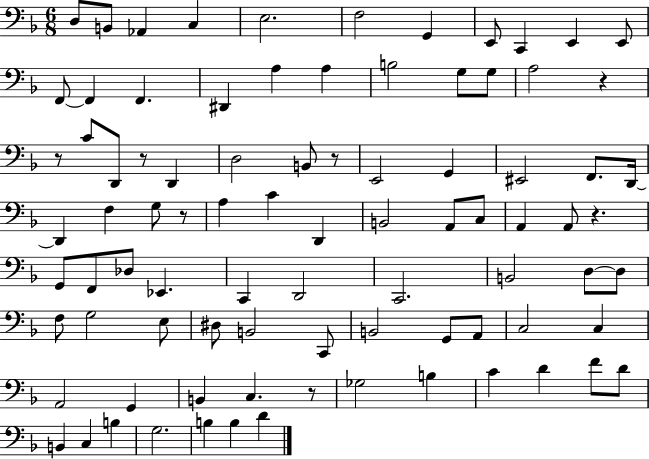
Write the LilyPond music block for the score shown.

{
  \clef bass
  \numericTimeSignature
  \time 6/8
  \key f \major
  d8 b,8 aes,4 c4 | e2. | f2 g,4 | e,8 c,4 e,4 e,8 | \break f,8~ f,4 f,4. | dis,4 a4 a4 | b2 g8 g8 | a2 r4 | \break r8 c'8 d,8 r8 d,4 | d2 b,8 r8 | e,2 g,4 | eis,2 f,8. d,16~ | \break d,4 f4 g8 r8 | a4 c'4 d,4 | b,2 a,8 c8 | a,4 a,8 r4. | \break g,8 f,8 des8 ees,4. | c,4 d,2 | c,2. | b,2 d8~ d8 | \break f8 g2 e8 | dis8 b,2 c,8 | b,2 g,8 a,8 | c2 c4 | \break a,2 g,4 | b,4 c4. r8 | ges2 b4 | c'4 d'4 f'8 d'8 | \break b,4 c4 b4 | g2. | b4 b4 d'4 | \bar "|."
}